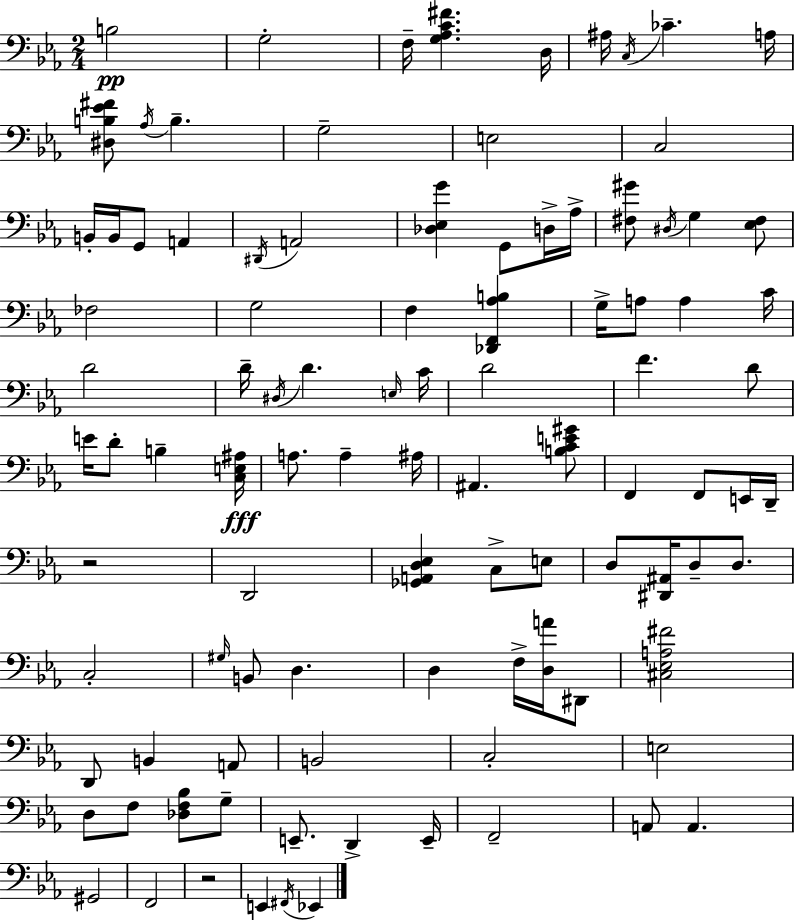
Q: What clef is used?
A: bass